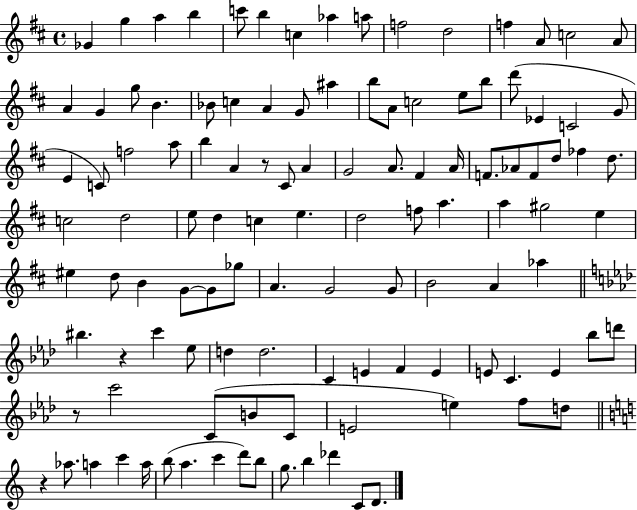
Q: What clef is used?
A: treble